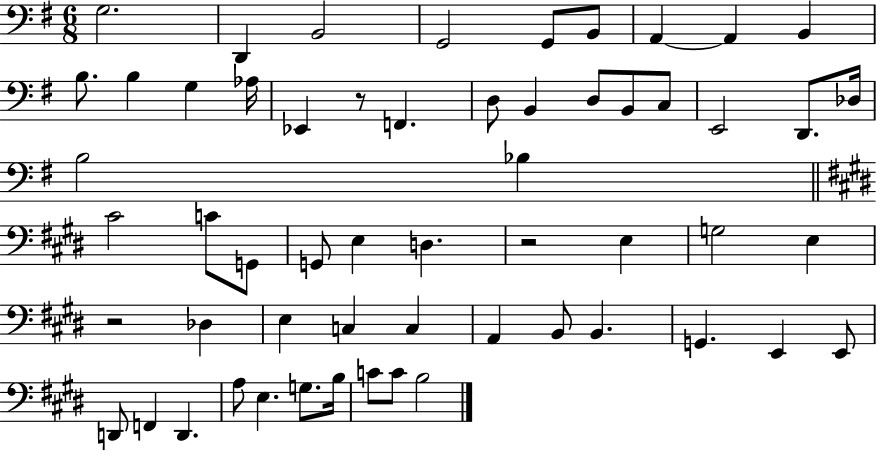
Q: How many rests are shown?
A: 3